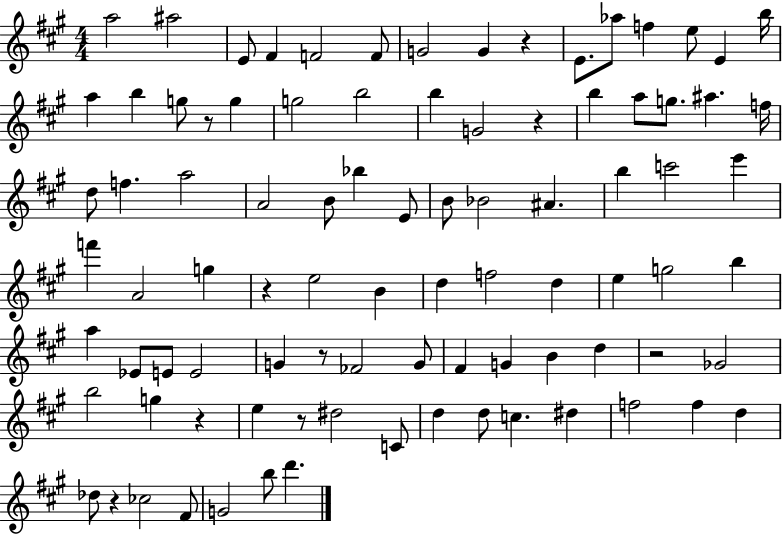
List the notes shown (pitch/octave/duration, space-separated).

A5/h A#5/h E4/e F#4/q F4/h F4/e G4/h G4/q R/q E4/e. Ab5/e F5/q E5/e E4/q B5/s A5/q B5/q G5/e R/e G5/q G5/h B5/h B5/q G4/h R/q B5/q A5/e G5/e. A#5/q. F5/s D5/e F5/q. A5/h A4/h B4/e Bb5/q E4/e B4/e Bb4/h A#4/q. B5/q C6/h E6/q F6/q A4/h G5/q R/q E5/h B4/q D5/q F5/h D5/q E5/q G5/h B5/q A5/q Eb4/e E4/e E4/h G4/q R/e Fb4/h G4/e F#4/q G4/q B4/q D5/q R/h Gb4/h B5/h G5/q R/q E5/q R/e D#5/h C4/e D5/q D5/e C5/q. D#5/q F5/h F5/q D5/q Db5/e R/q Cb5/h F#4/e G4/h B5/e D6/q.